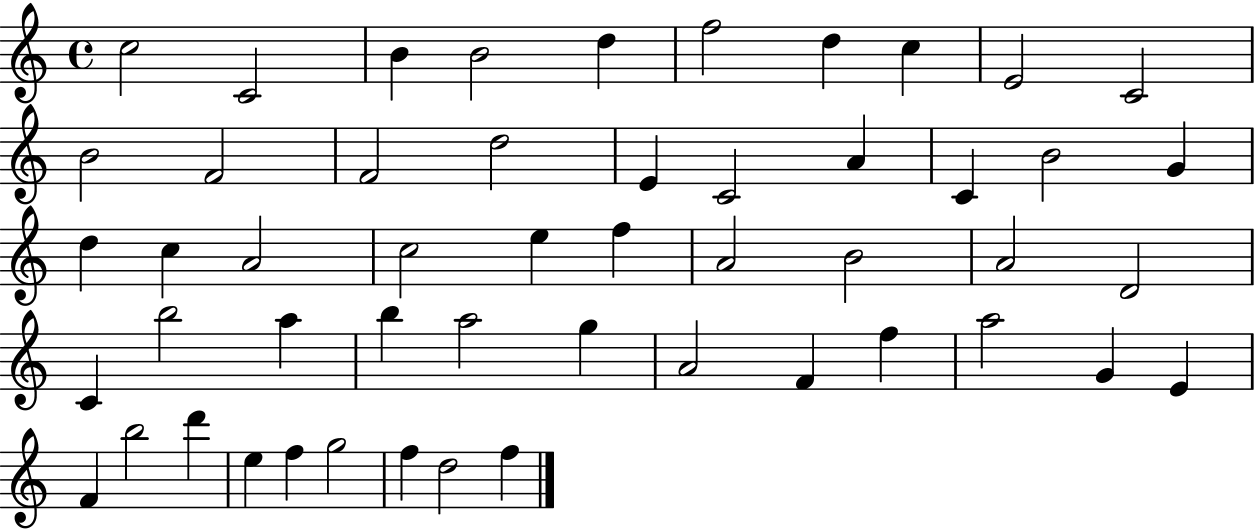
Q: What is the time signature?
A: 4/4